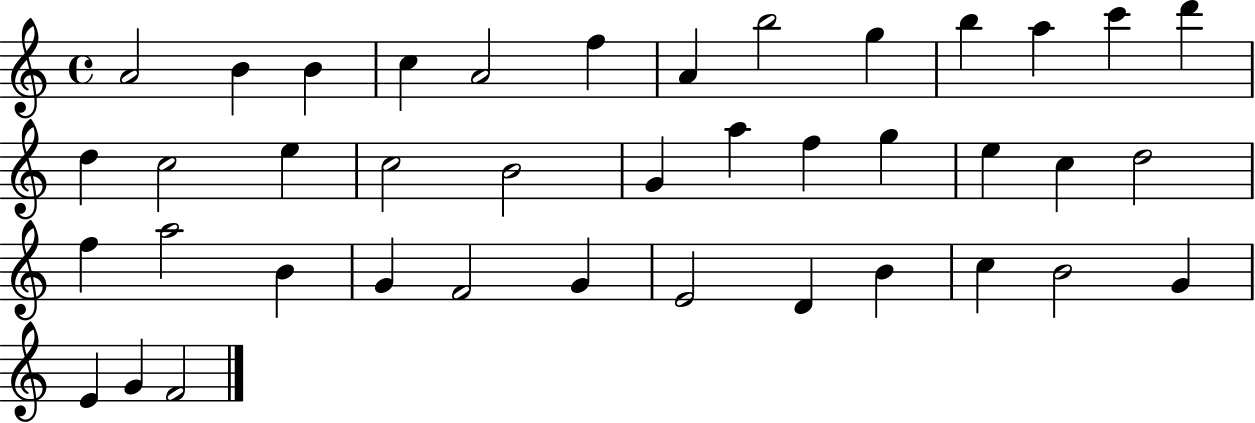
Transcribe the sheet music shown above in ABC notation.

X:1
T:
M:C
L:1/8
K:C
A4 B2 B2 | c2 A4 f2 | A2 b4 g2 | b2 a2 c'2 d'2 |
d2 c4 e2 | c4 B4 | G2 a2 f2 g2 | e2 c2 d4 |
f2 a4 B2 | G2 F4 G2 | E4 D2 B2 | c2 B4 G2 |
E2 G2 F4 |]